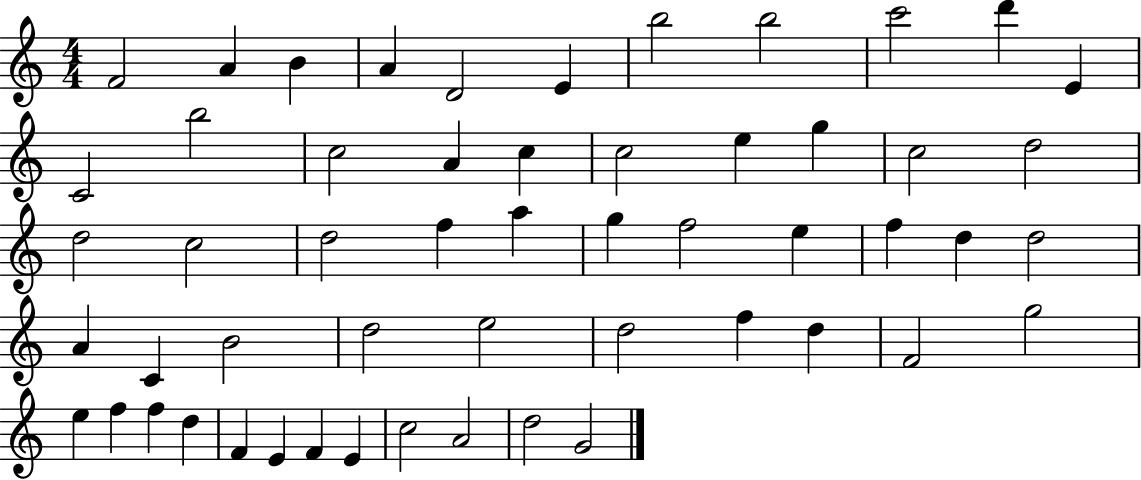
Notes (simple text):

F4/h A4/q B4/q A4/q D4/h E4/q B5/h B5/h C6/h D6/q E4/q C4/h B5/h C5/h A4/q C5/q C5/h E5/q G5/q C5/h D5/h D5/h C5/h D5/h F5/q A5/q G5/q F5/h E5/q F5/q D5/q D5/h A4/q C4/q B4/h D5/h E5/h D5/h F5/q D5/q F4/h G5/h E5/q F5/q F5/q D5/q F4/q E4/q F4/q E4/q C5/h A4/h D5/h G4/h